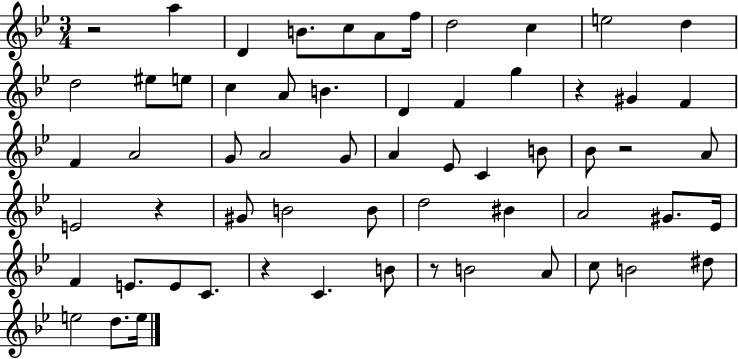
X:1
T:
M:3/4
L:1/8
K:Bb
z4 a2 | D2 =B3/2 c A f/2 | d4 c2 | =e4 d2 |
d4 ^e =e | c2 A =B3 | D2 F2 g2 | z2 ^G2 F2 |
F2 A4 | G A4 G | A2 E C2 =B | B z4 A |
=E4 z2 | ^G =B4 =B | d4 ^B2 | A4 ^G3/2 E/2 |
F2 =E3/2 =E C3/2 | z2 C3 =B | z =B4 A | c =B4 ^d |
=e4 d3/2 =e/2 |]